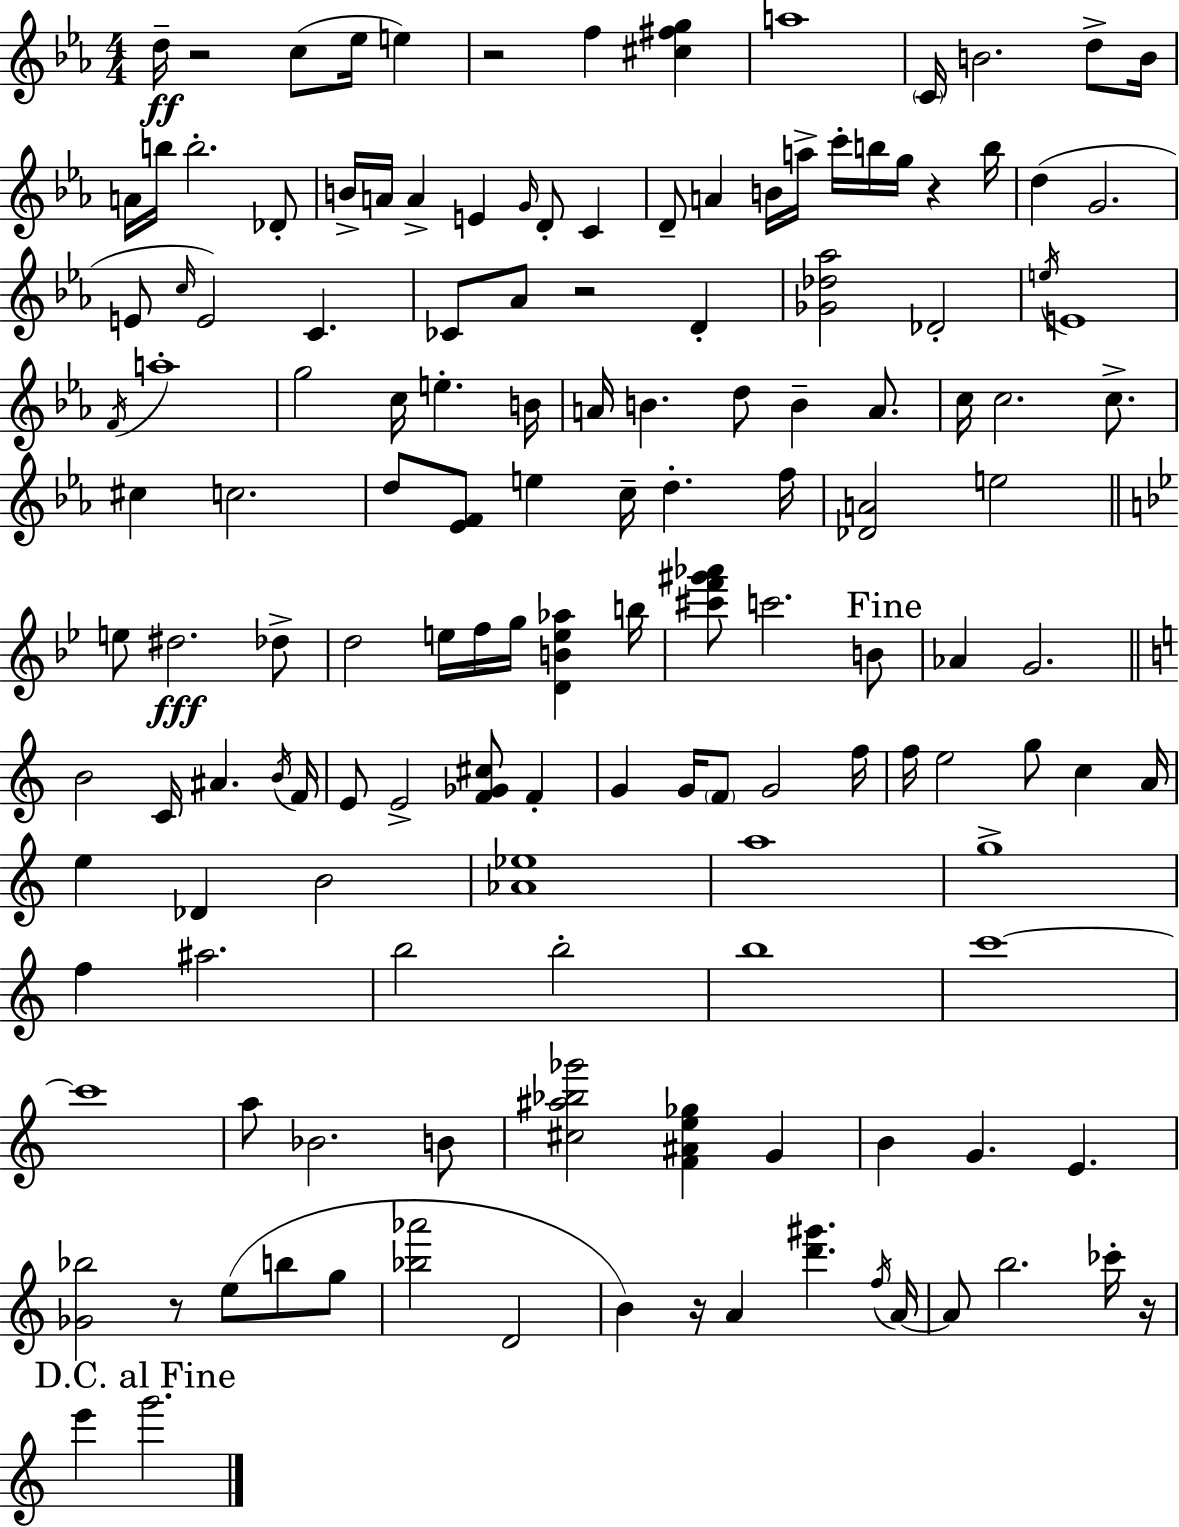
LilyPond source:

{
  \clef treble
  \numericTimeSignature
  \time 4/4
  \key ees \major
  d''16--\ff r2 c''8( ees''16 e''4) | r2 f''4 <cis'' fis'' g''>4 | a''1 | \parenthesize c'16 b'2. d''8-> b'16 | \break a'16 b''16 b''2.-. des'8-. | b'16-> a'16 a'4-> e'4 \grace { g'16 } d'8-. c'4 | d'8-- a'4 b'16 a''16-> c'''16-. b''16 g''16 r4 b''16 | d''4( g'2. | \break e'8 \grace { c''16 }) e'2 c'4. | ces'8 aes'8 r2 d'4-. | <ges' des'' aes''>2 des'2-. | \acciaccatura { e''16 } e'1 | \break \acciaccatura { f'16 } a''1-. | g''2 c''16 e''4.-. b'16 | a'16 b'4. d''8 b'4-- a'8. | c''16 c''2. c''8.-> | \break cis''4 c''2. | d''8 <ees' f'>8 e''4 c''16-- d''4.-. f''16 | <des' a'>2 e''2 | \bar "||" \break \key g \minor e''8 dis''2.\fff des''8-> | d''2 e''16 f''16 g''16 <d' b' e'' aes''>4 b''16 | <cis''' f''' gis''' aes'''>8 c'''2. b'8 | \once \override Score.RehearsalMark.break-visibility = #begin-of-line-invisible \once \override Score.RehearsalMark.self-alignment-X = #RIGHT \mark "Fine" aes'4 g'2. | \break \bar "||" \break \key c \major b'2 c'16 ais'4. \acciaccatura { b'16 } f'16 | e'8 e'2-> <f' ges' cis''>8 f'4-. | g'4 g'16 \parenthesize f'8 g'2 f''16 | f''16 e''2 g''8 c''4 a'16 | \break e''4 des'4 b'2 | <aes' ees''>1 | a''1 | g''1-> | \break f''4 ais''2. | b''2 b''2-. | b''1 | c'''1~ | \break c'''1 | a''8 bes'2. b'8 | <cis'' ais'' bes'' ges'''>2 <f' ais' e'' ges''>4 g'4 | b'4 g'4. e'4. | \break <ges' bes''>2 r8 e''8( b''8 g''8 | <bes'' aes'''>2 d'2 | b'4) r16 a'4 <d''' gis'''>4. \acciaccatura { f''16 } a'16~ | a'8 b''2. ces'''16-. r16 | \break e'''4 g'''2. | \once \override Score.RehearsalMark.break-visibility = #begin-of-line-invisible \once \override Score.RehearsalMark.self-alignment-X = #RIGHT \mark "D.C. al Fine" \bar "|."
}